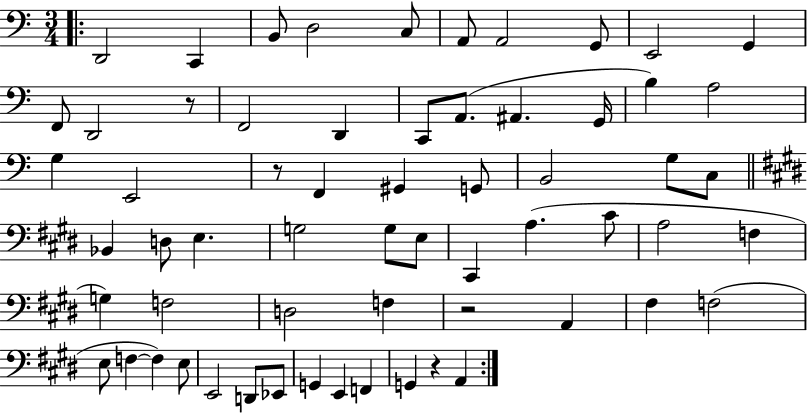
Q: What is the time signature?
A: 3/4